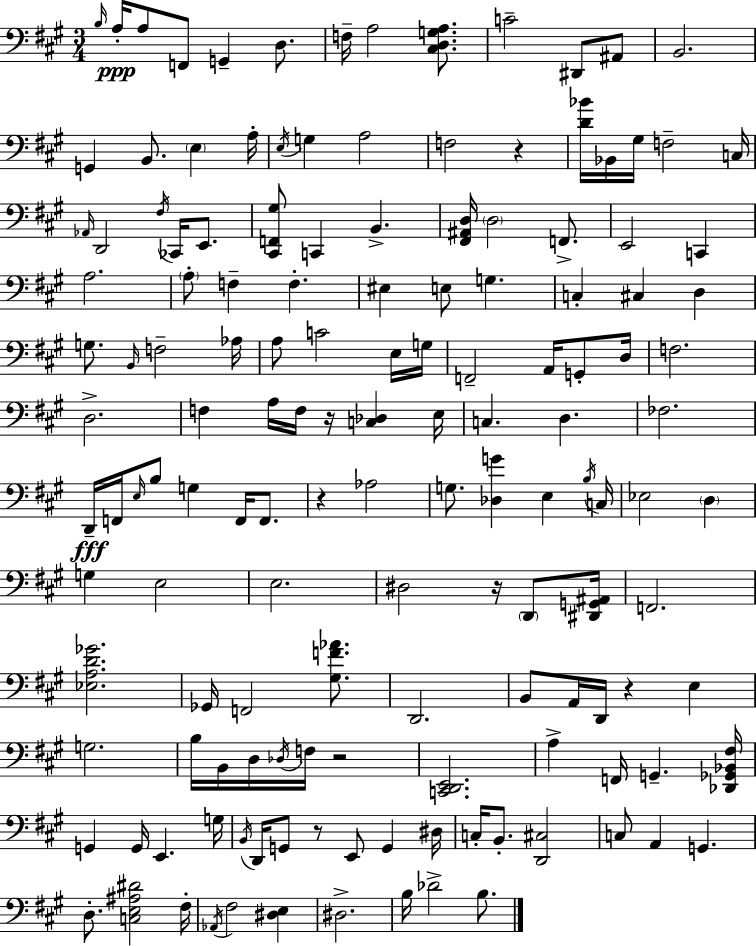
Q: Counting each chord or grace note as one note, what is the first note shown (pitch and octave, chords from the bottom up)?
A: B3